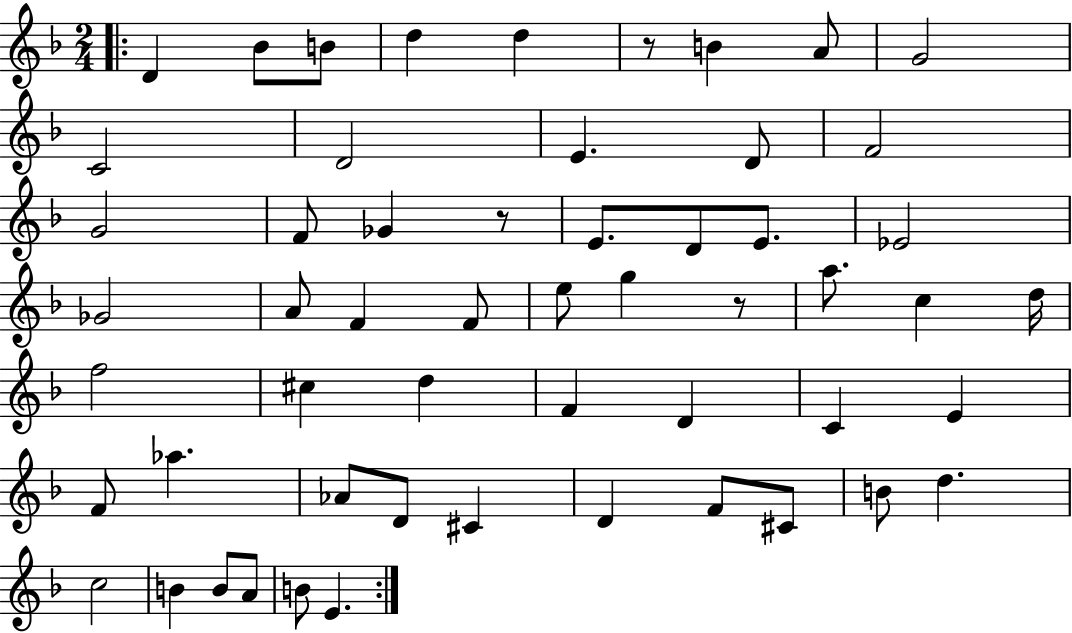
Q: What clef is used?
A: treble